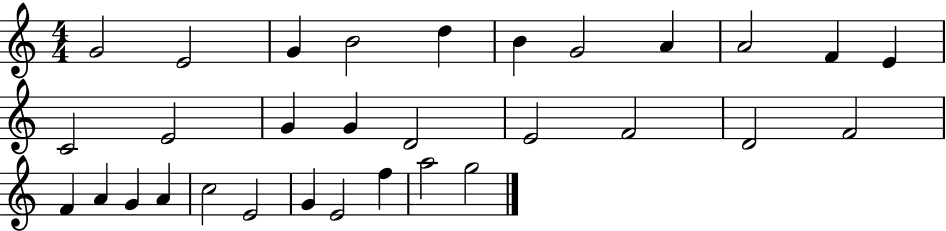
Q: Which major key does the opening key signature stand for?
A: C major